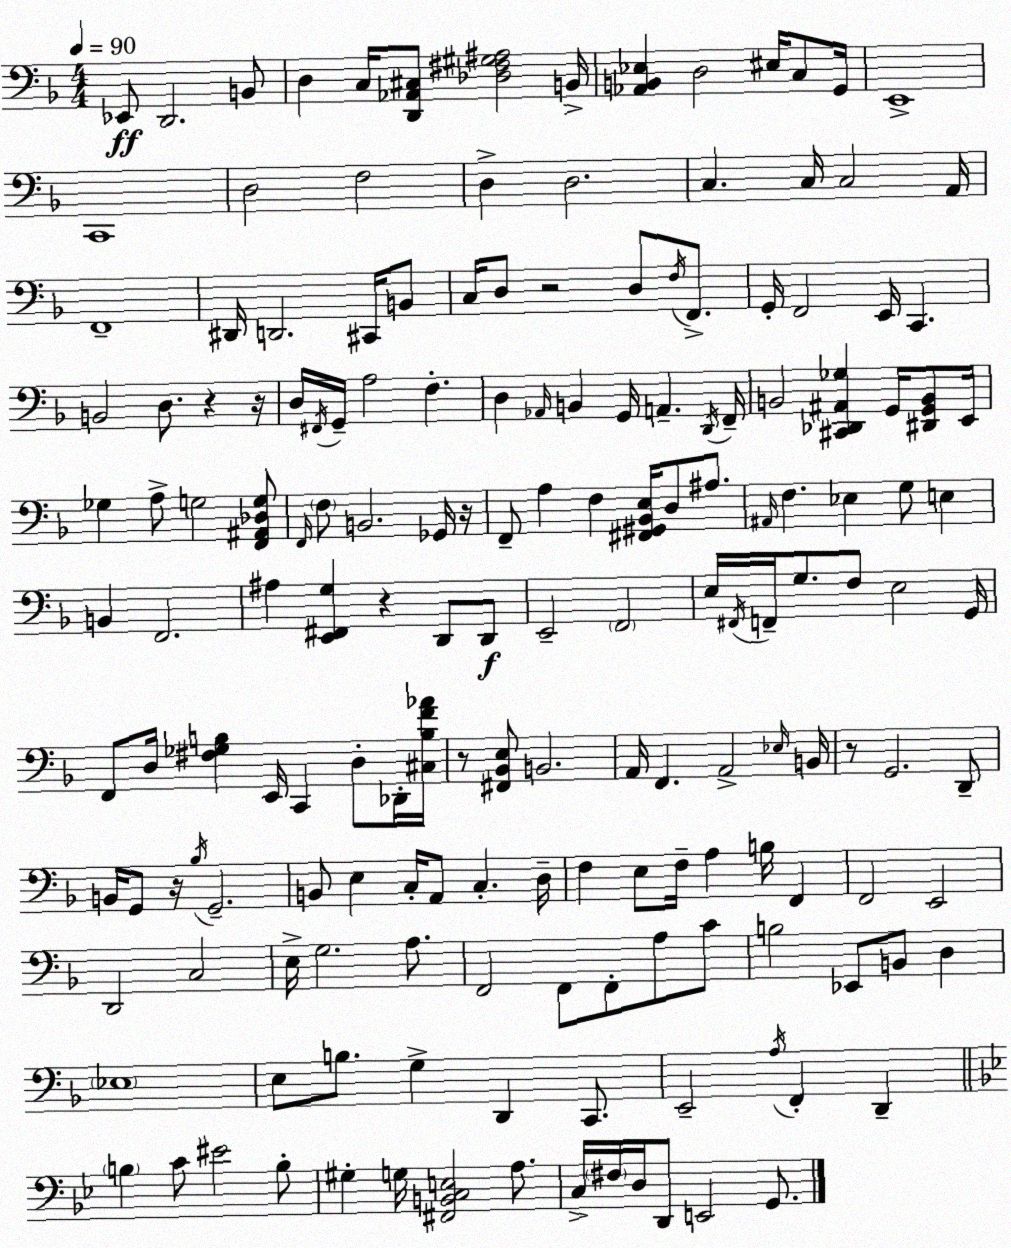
X:1
T:
M:4/4
L:1/8
Q:1/4=90
K:Dm clef=bass
!ff!_E,, D,,6 =B,, | D,2 C,/2 [D,,_A,,^C,] [_D,^F,^G,^A,]4 !accent!=B,,/2 | [_A,,=B,,_E,]2 D,4 ^E,/2 C, G,,/2 | !accent!E,,8 |
C,,8 | D,4 F,4 | !accent!D,2 D,6 | C,3 C,/2 C,4 A,,/2 |
!tenuto!F,,8 | ^D,,/2 =D,,6 ^C,,/2 =B,, | C,/2 D, z4 D, {/F,/2} !accent!F,,3/2 | .G,,/2 F,,4 E,,/2 C,,3 |
=B,,4 D,3/2 z2 z/2 | D,/2 {/^F,,/2} !tenuto!G,,/2 A,4 .=F,3 | D,2 {_A,,/2} =B,,2 G,,/2 !tenuto!=A,,3 {/D,,/2} !tenuto!F,,/2 | =B,,4 [^C,,_D,,^A,,_G,]2 =G,,/2 [^D,,=G,,=B,,] E,,/2 |
_G,2 !accent!A, =G,4 [F,,^A,,_D,=G,] | {F,,/2} F, =B,,6 _G,,/2 z/2 | !tenuto!F,, A,2 F,2 [^F,,^G,,B,,E,]/2 D, ^A,3/2 | {^A,,/2} F,3 _E,2 G, =E,2 |
=B,,2 F,,6 | ^A,2 [E,,^F,,G,]2 z2 D,, !f!D,, | !tenuto!E,,4 F,,4 | E,/2 {/^F,,/2} !tenuto!=F,,/2 G,3/2 =F, E,4 G,,/2 |
F,, D,/2 [^F,_G,=B,]2 E,,/2 C,,2 .D, ._D,,/2 [^C,=B,=F_A]/2 | z [^F,,B,,E,] =B,,6 | A,,/2 F,,3 !accent!A,,4 {_E,/2} =B,,/2 | z G,,6 !tenuto!D,, |
=B,,/2 G,, z/2 {/_B,/2} !tenuto!G,,6 | =B,, E,2 .C,/2 A,, .C,3 !tenuto!D,/2 | F,2 E, !tenuto!F,/2 A,2 =B,/2 F,,2 | F,,4 E,,4 |
D,,4 C,4 | !accent!E,/2 G,6 A,3/2 | F,,4 F,, .F,, A, C | =B,4 _E,, =B,, D,2 |
_E,8 | E, =B,3/2 !accent!G,2 D,,2 C,,3/2 | !tenuto!E,,4 {/A,/2} .F,,2 !tenuto!D,,2 ||
K:Bb clef=bass
=B,2 C ^E4 .=B, | .^G,2 =G,/2 [^F,,=B,,C,=E,]4 A,3/2 | !accent!C,/2 ^F,/2 D,/2 D,, =E,,4 G,,3/2 |]